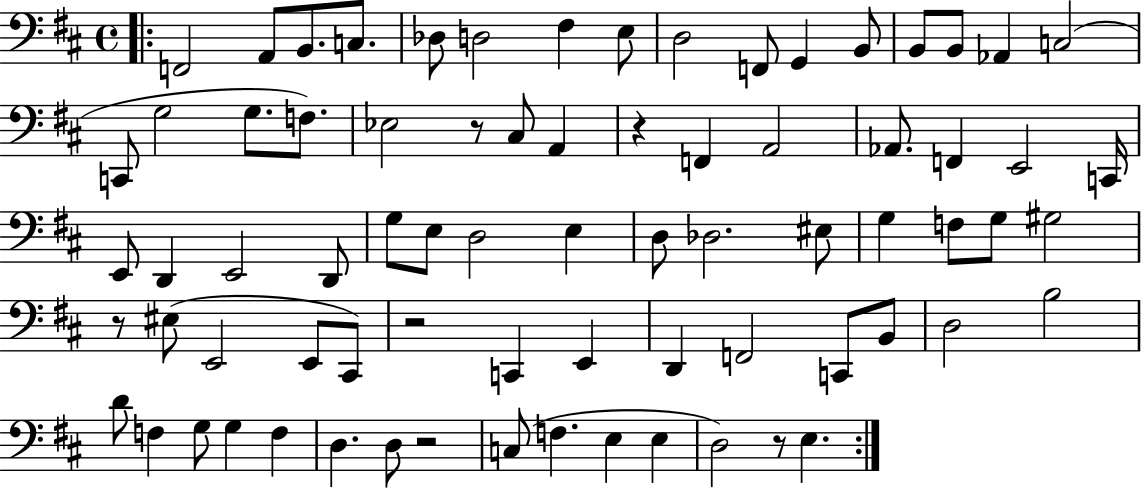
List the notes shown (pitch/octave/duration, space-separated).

F2/h A2/e B2/e. C3/e. Db3/e D3/h F#3/q E3/e D3/h F2/e G2/q B2/e B2/e B2/e Ab2/q C3/h C2/e G3/h G3/e. F3/e. Eb3/h R/e C#3/e A2/q R/q F2/q A2/h Ab2/e. F2/q E2/h C2/s E2/e D2/q E2/h D2/e G3/e E3/e D3/h E3/q D3/e Db3/h. E#3/e G3/q F3/e G3/e G#3/h R/e E#3/e E2/h E2/e C#2/e R/h C2/q E2/q D2/q F2/h C2/e B2/e D3/h B3/h D4/e F3/q G3/e G3/q F3/q D3/q. D3/e R/h C3/e F3/q. E3/q E3/q D3/h R/e E3/q.